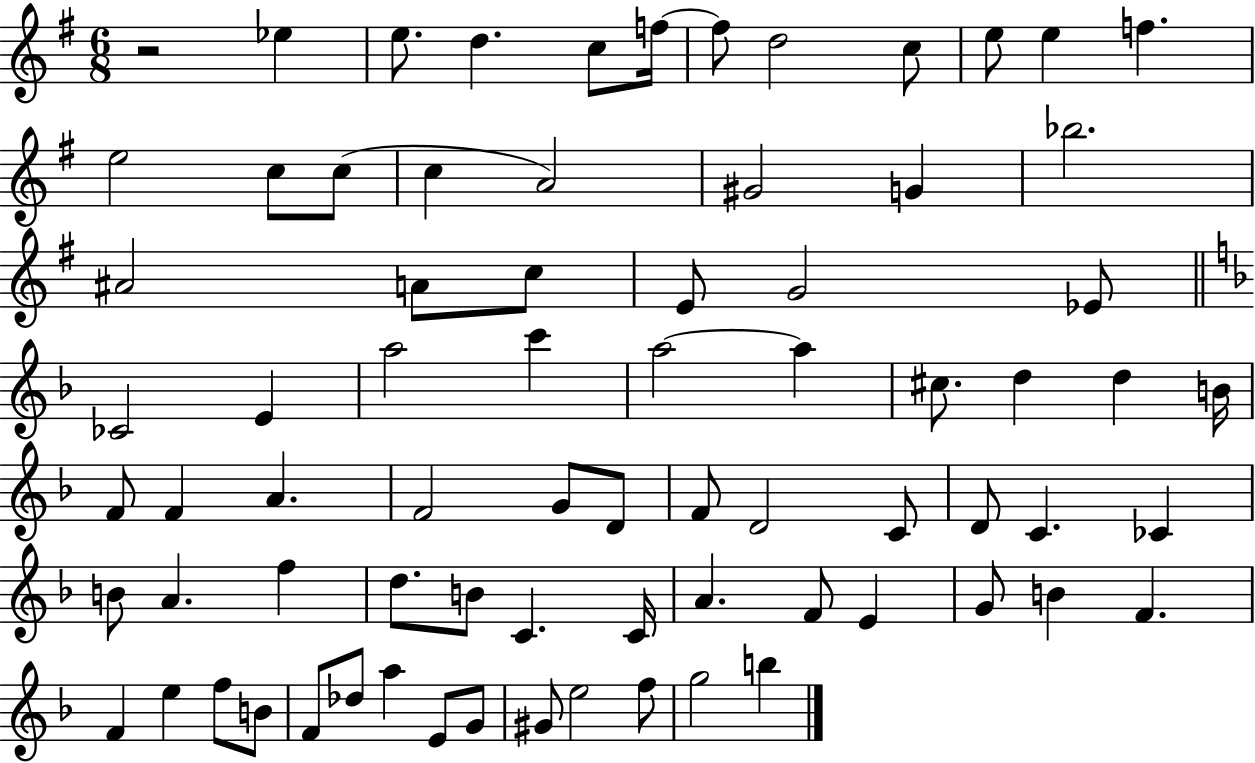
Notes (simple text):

R/h Eb5/q E5/e. D5/q. C5/e F5/s F5/e D5/h C5/e E5/e E5/q F5/q. E5/h C5/e C5/e C5/q A4/h G#4/h G4/q Bb5/h. A#4/h A4/e C5/e E4/e G4/h Eb4/e Cb4/h E4/q A5/h C6/q A5/h A5/q C#5/e. D5/q D5/q B4/s F4/e F4/q A4/q. F4/h G4/e D4/e F4/e D4/h C4/e D4/e C4/q. Cb4/q B4/e A4/q. F5/q D5/e. B4/e C4/q. C4/s A4/q. F4/e E4/q G4/e B4/q F4/q. F4/q E5/q F5/e B4/e F4/e Db5/e A5/q E4/e G4/e G#4/e E5/h F5/e G5/h B5/q